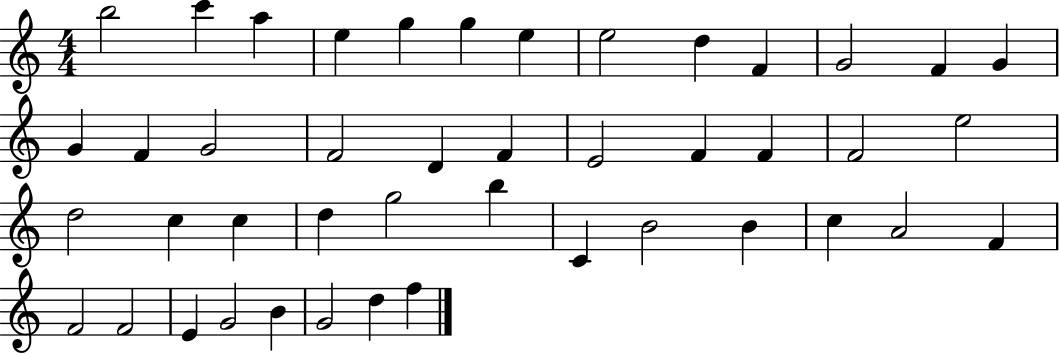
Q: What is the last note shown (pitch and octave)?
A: F5